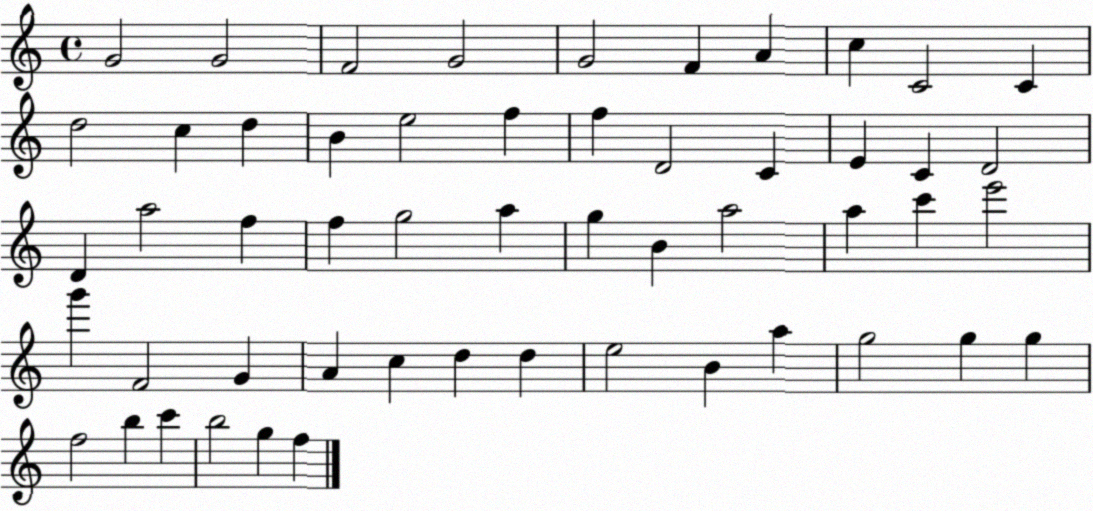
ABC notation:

X:1
T:
M:C
L:1/8
K:C
G4 G4 | F4 G4 | G4 F2 A2 | c2 C4 C2 |
d4 c2 d2 | B2 e4 f2 | f2 D4 C2 | E2 C2 D4 |
D2 a4 f2 | f2 g4 a2 | g2 B2 a4 | a2 c'2 e'4 |
g'2 F4 G2 | A2 c2 d2 d2 | e4 B2 a2 | g4 g2 g2 |
f4 b2 c'2 | b4 g2 f2 |]